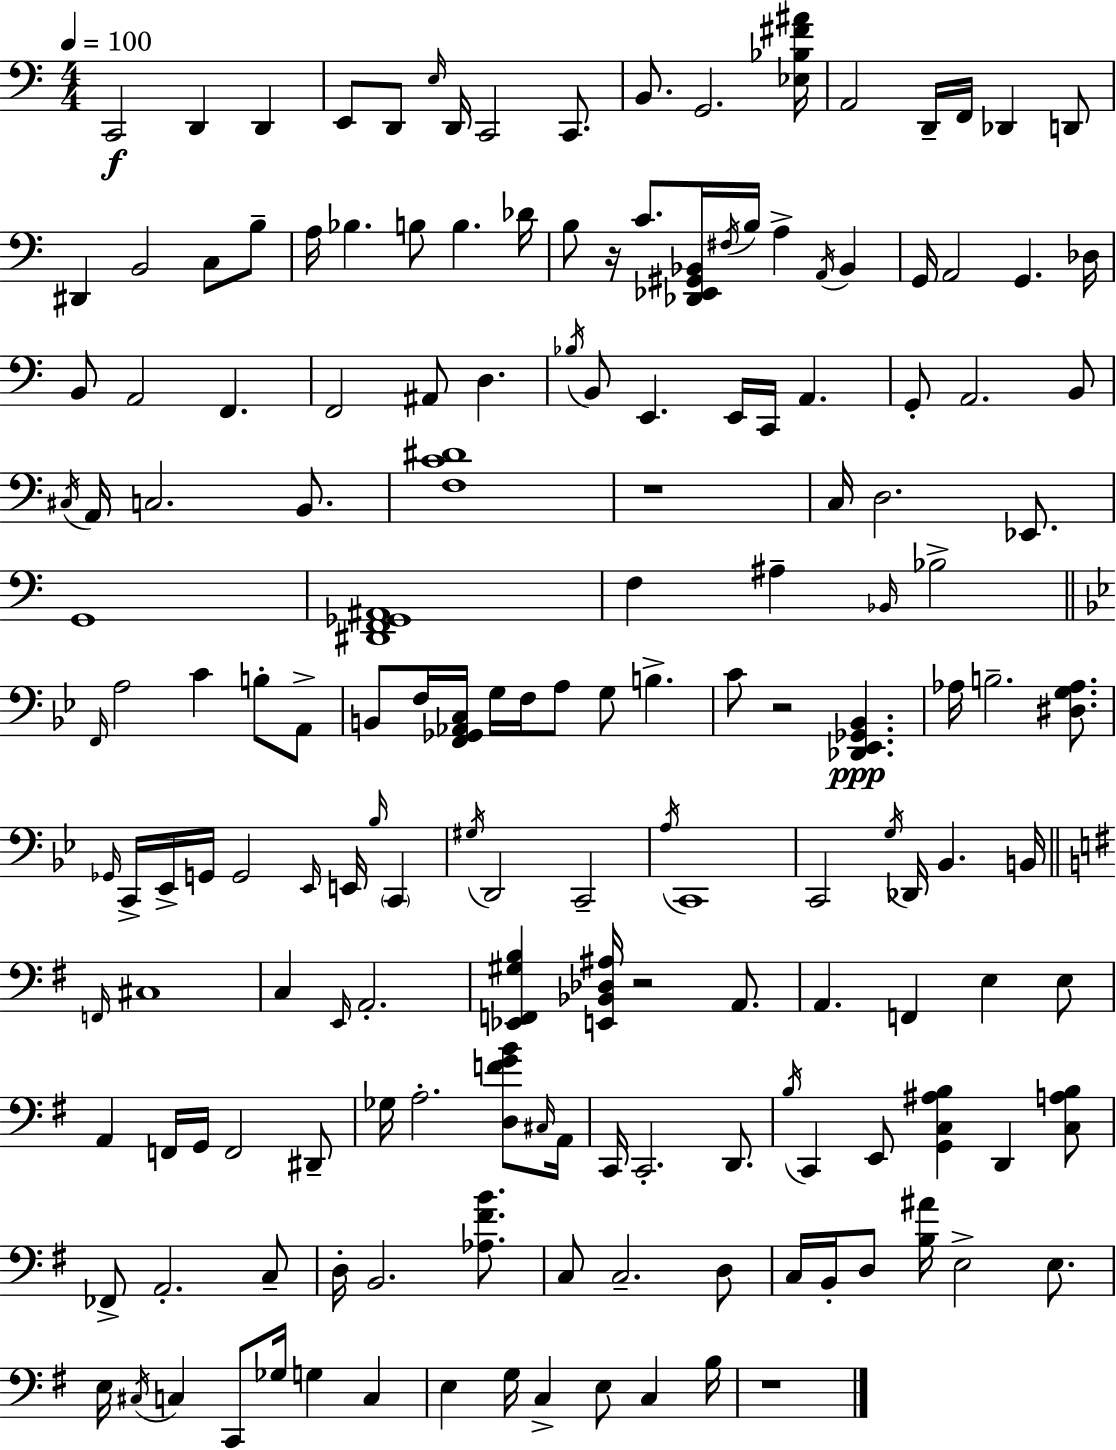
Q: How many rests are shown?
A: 5